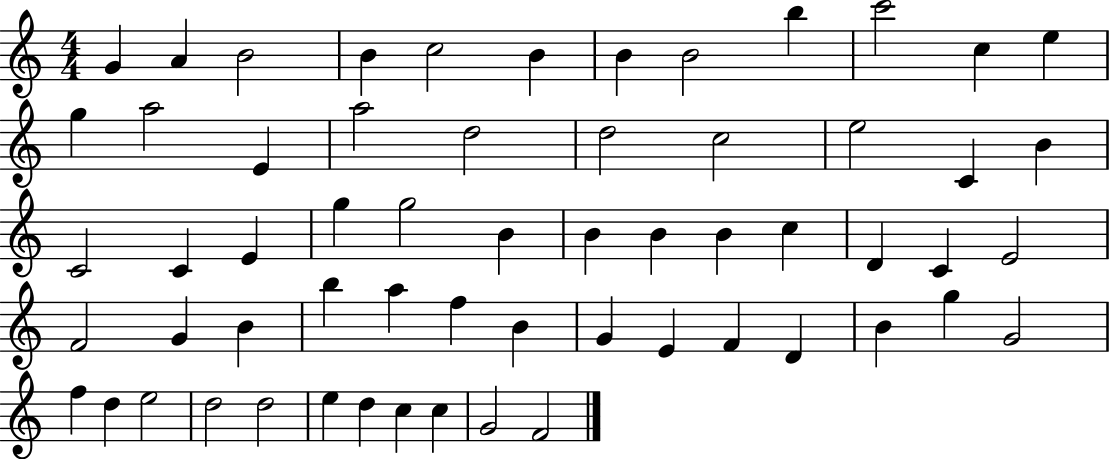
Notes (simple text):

G4/q A4/q B4/h B4/q C5/h B4/q B4/q B4/h B5/q C6/h C5/q E5/q G5/q A5/h E4/q A5/h D5/h D5/h C5/h E5/h C4/q B4/q C4/h C4/q E4/q G5/q G5/h B4/q B4/q B4/q B4/q C5/q D4/q C4/q E4/h F4/h G4/q B4/q B5/q A5/q F5/q B4/q G4/q E4/q F4/q D4/q B4/q G5/q G4/h F5/q D5/q E5/h D5/h D5/h E5/q D5/q C5/q C5/q G4/h F4/h